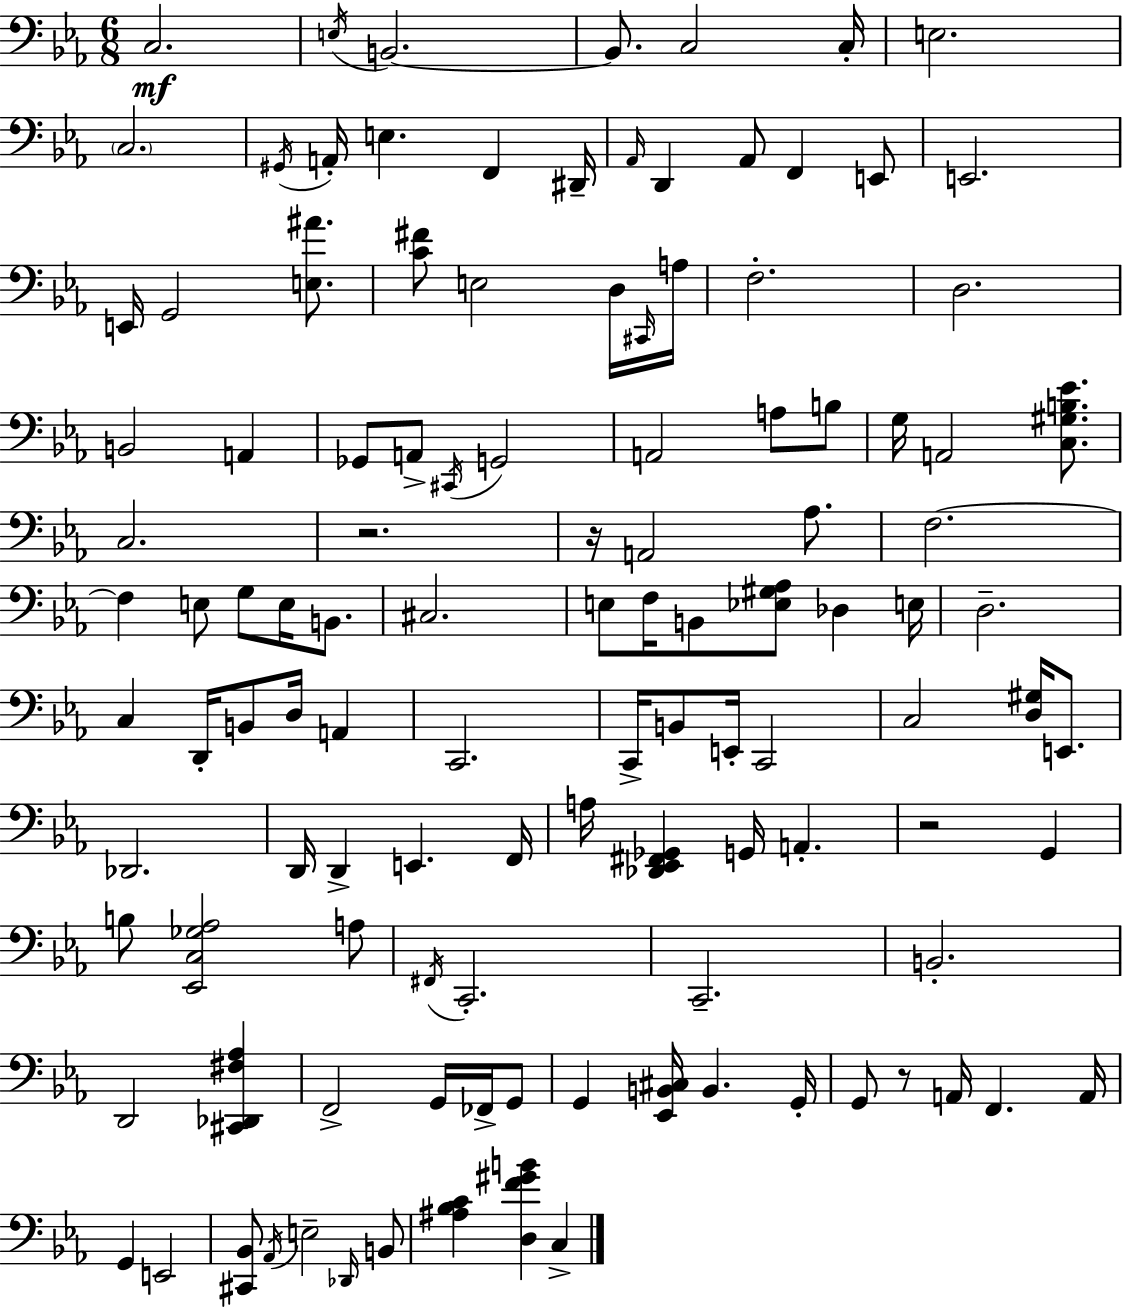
{
  \clef bass
  \numericTimeSignature
  \time 6/8
  \key c \minor
  c2.\mf | \acciaccatura { e16 } b,2.~ | b,8. c2 c16-. | e2. | \break \parenthesize c2. | \acciaccatura { gis,16 } a,16-. e4. f,4 dis,16-- | \grace { aes,16 } d,4 aes,8 f,4 e,8 | e,2. | \break e,16 g,2 <e ais'>8. | <c' fis'>8 e2 d16 \grace { cis,16 } a16 | f2.-. | d2. | \break b,2 a,4 | ges,8 a,8-> \acciaccatura { cis,16 } g,2 | a,2 a8 b8 | g16 a,2 <c gis b ees'>8. | \break c2. | r2. | r16 a,2 aes8. | f2.~ | \break f4 e8 g8 e16 b,8. | cis2. | e8 f16 b,8 <ees gis aes>8 des4 e16 | d2.-- | \break c4 d,16-. b,8 d16 a,4 | c,2. | c,16-> b,8 e,16-. c,2 | c2 <d gis>16 e,8. | \break des,2. | d,16 d,4-> e,4. f,16 | a16 <des, ees, fis, ges,>4 g,16 a,4.-. | r2 g,4 | \break b8 <ees, c ges aes>2 a8 | \acciaccatura { fis,16 } c,2.-. | c,2.-- | b,2.-. | \break d,2 <cis, des, fis aes>4 | f,2-> g,16 fes,16-> g,8 | g,4 <ees, b, cis>16 b,4. g,16-. | g,8 r8 a,16 f,4. a,16 | \break g,4 e,2 | <cis, bes,>8 \acciaccatura { aes,16 } e2-- \grace { des,16 } b,8 | <ais bes c'>4 <d f' gis' b'>4 c4-> | \bar "|."
}